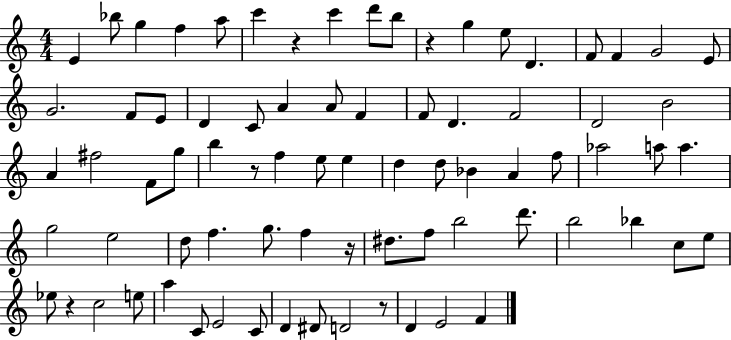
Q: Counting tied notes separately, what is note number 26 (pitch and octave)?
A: D4